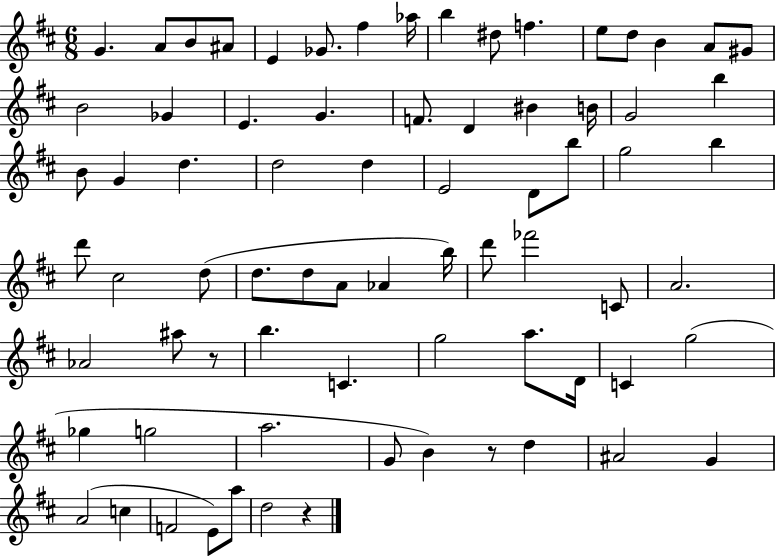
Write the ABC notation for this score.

X:1
T:
M:6/8
L:1/8
K:D
G3 A B ^A | E2 _G3/2 f2 _a/2 | b2 ^d =f3 | e d B2 A ^G |
B4 _G2 | E3 G3 | =F3/2 D2 ^B2 =B/2 | G4 b2 |
B G2 d3 | d4 d2 | E4 D b | g4 b2 |
d' c4 (d | d3/2 d A _A2 b/2) | d' _f'4 =C | A6 |
_A4 ^a z | b3 =C3 | g4 a3/2 D/2 | =C2 (g4 |
_g2 =g4 | a6 | G B2) z d2 | ^A4 G2 |
(A4 =c2 | =F4 E) a | d4 z2 |]